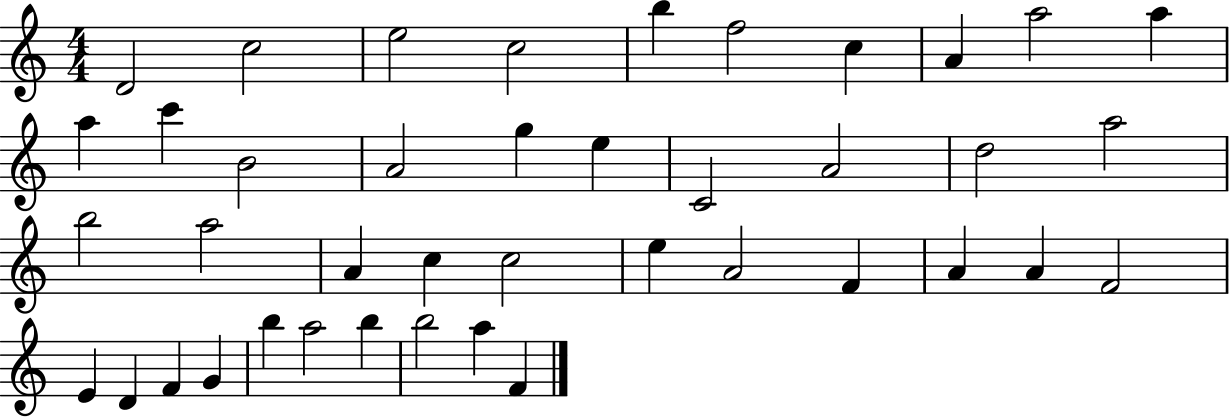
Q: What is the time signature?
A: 4/4